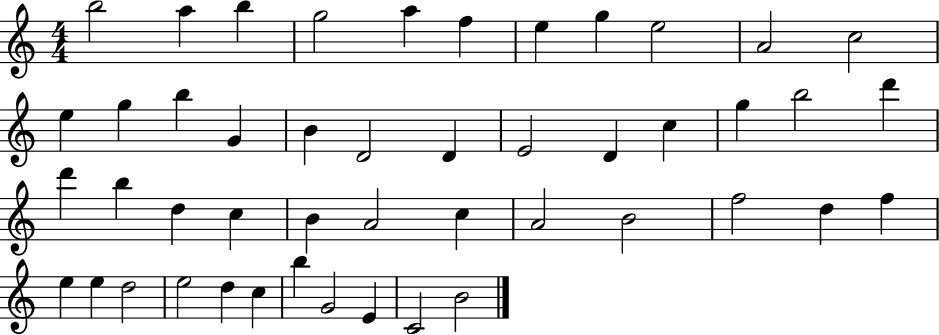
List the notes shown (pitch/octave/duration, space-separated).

B5/h A5/q B5/q G5/h A5/q F5/q E5/q G5/q E5/h A4/h C5/h E5/q G5/q B5/q G4/q B4/q D4/h D4/q E4/h D4/q C5/q G5/q B5/h D6/q D6/q B5/q D5/q C5/q B4/q A4/h C5/q A4/h B4/h F5/h D5/q F5/q E5/q E5/q D5/h E5/h D5/q C5/q B5/q G4/h E4/q C4/h B4/h